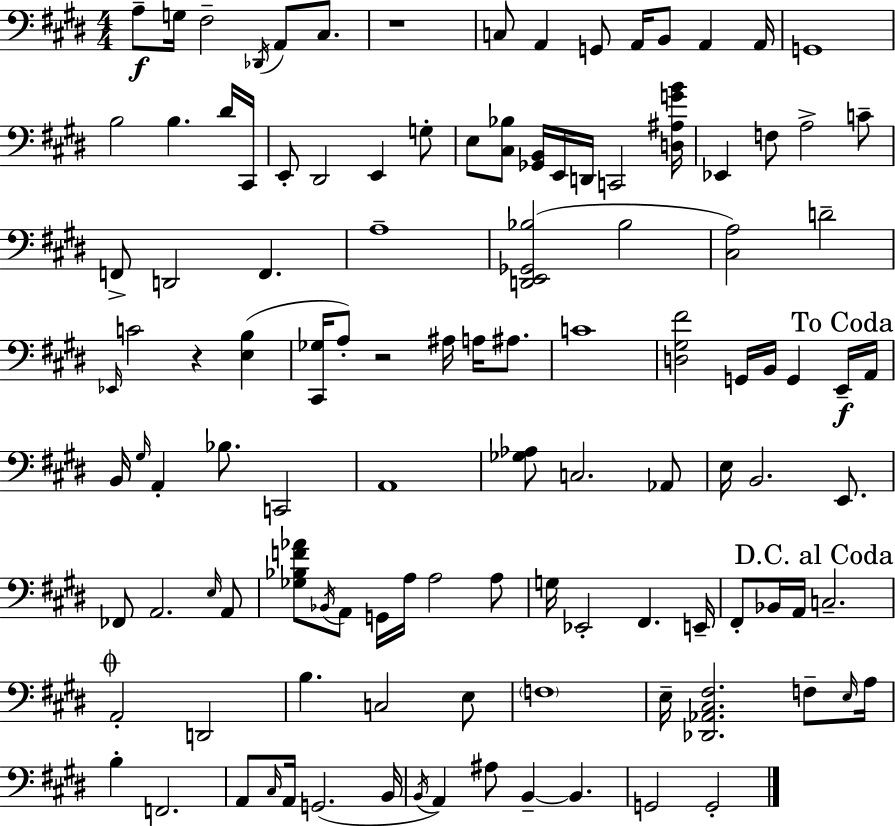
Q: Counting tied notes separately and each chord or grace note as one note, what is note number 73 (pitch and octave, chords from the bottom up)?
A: [Gb3,Bb3,F4,Ab4]